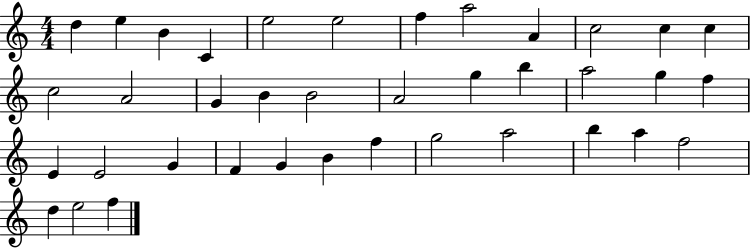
D5/q E5/q B4/q C4/q E5/h E5/h F5/q A5/h A4/q C5/h C5/q C5/q C5/h A4/h G4/q B4/q B4/h A4/h G5/q B5/q A5/h G5/q F5/q E4/q E4/h G4/q F4/q G4/q B4/q F5/q G5/h A5/h B5/q A5/q F5/h D5/q E5/h F5/q